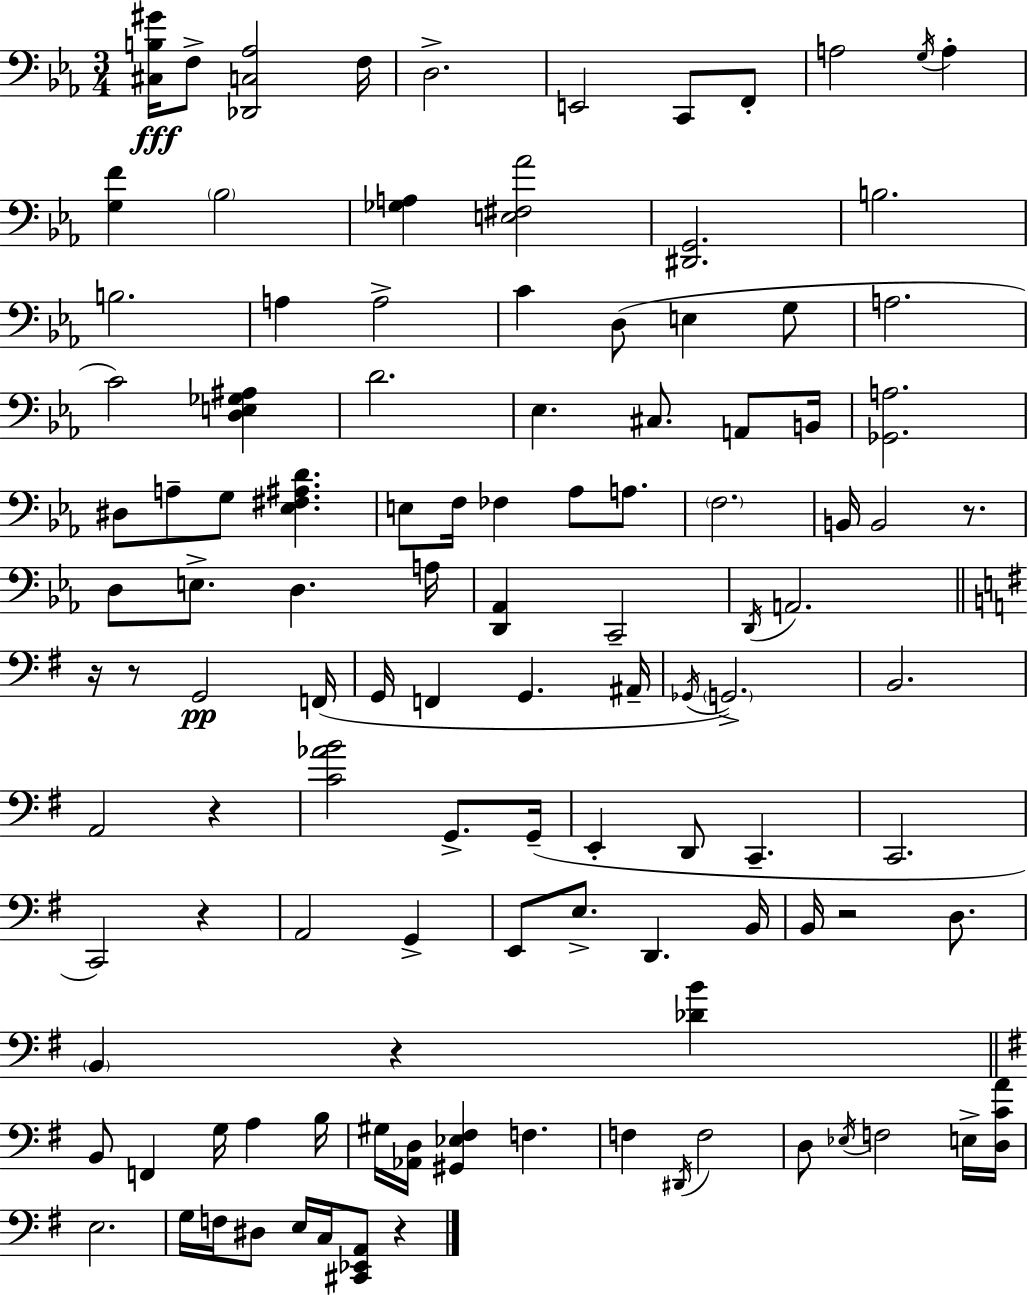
{
  \clef bass
  \numericTimeSignature
  \time 3/4
  \key ees \major
  <cis b gis'>16\fff f8-> <des, c aes>2 f16 | d2.-> | e,2 c,8 f,8-. | a2 \acciaccatura { g16 } a4-. | \break <g f'>4 \parenthesize bes2 | <ges a>4 <e fis aes'>2 | <dis, g,>2. | b2. | \break b2. | a4 a2-> | c'4 d8( e4 g8 | a2. | \break c'2) <d e ges ais>4 | d'2. | ees4. cis8. a,8 b,16 | <ges, a>2. | \break dis8 a8-- g8 <ees fis ais d'>4. | e8 f16 fes4 aes8 a8. | \parenthesize f2. | b,16 b,2 r8. | \break d8 e8.-> d4. a16 | <d, aes,>4 c,2-- | \acciaccatura { d,16 } a,2. | \bar "||" \break \key g \major r16 r8 g,2\pp f,16( | g,16 f,4 g,4. ais,16-- | \acciaccatura { ges,16 }) \parenthesize g,2.-> | b,2. | \break a,2 r4 | <c' aes' b'>2 g,8.-> g,16--( | e,4-. d,8 c,4.-- | c,2. | \break c,2) r4 | a,2 g,4-> | e,8 e8.-> d,4. b,16 | b,16 r2 d8. | \break \parenthesize b,4 r4 <des' b'>4 | \bar "||" \break \key g \major b,8 f,4 g16 a4 b16 | gis16 <aes, d>16 <gis, ees fis>4 f4. | f4 \acciaccatura { dis,16 } f2 | d8 \acciaccatura { ees16 } f2 e16-> <d c' a'>16 | \break e2. | g16 f16 dis8 e16 c16 <cis, ees, a,>8 r4 | \bar "|."
}